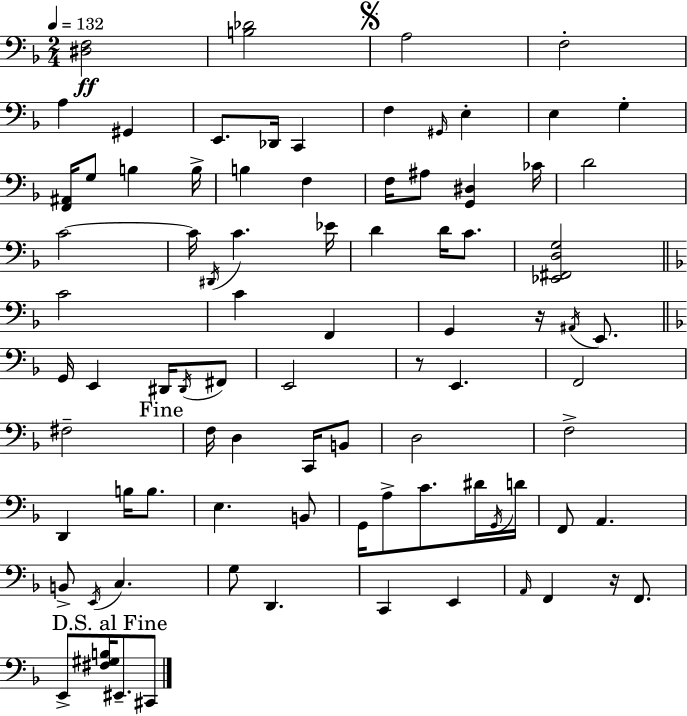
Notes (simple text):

[D#3,F3]/h [B3,Db4]/h A3/h F3/h A3/q G#2/q E2/e. Db2/s C2/q F3/q {G#2/s} E3/q E3/q G3/q [F2,A#2]/s G3/e B3/q B3/s B3/q F3/q F3/s A#3/e [G2,D#3]/q Cb4/s D4/h C4/h C4/s {D#2/s} C4/q. Eb4/s D4/q D4/s C4/e. [Eb2,F#2,D3,G3]/h C4/h C4/q F2/q G2/q R/s {A#2/s} E2/e. G2/s E2/q D#2/s {D#2/s} F#2/e E2/h R/e E2/q. F2/h F#3/h F3/s D3/q C2/s B2/e D3/h F3/h D2/q B3/s B3/e. E3/q. B2/e G2/s A3/e C4/e. D#4/s {G2/s} D4/s F2/e A2/q. B2/e {E2/s} C3/q. G3/e D2/q. C2/q E2/q {A2/s} F2/q R/s F2/e. E2/e [F#3,G#3,B3]/s E#2/e. C#2/e